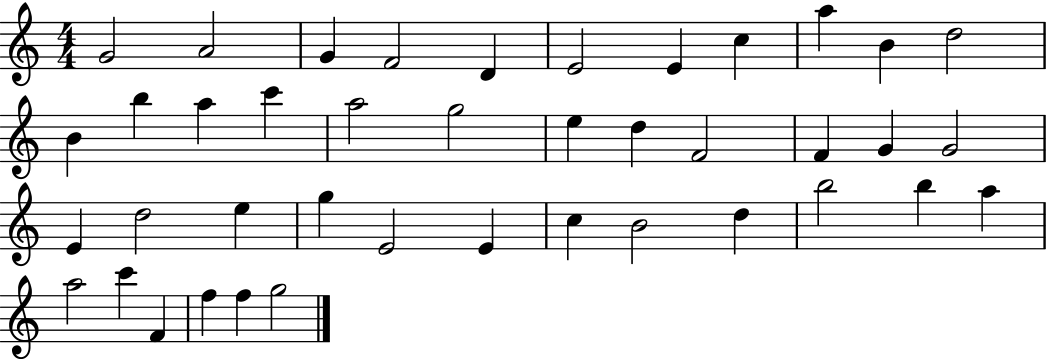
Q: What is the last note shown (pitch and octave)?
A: G5